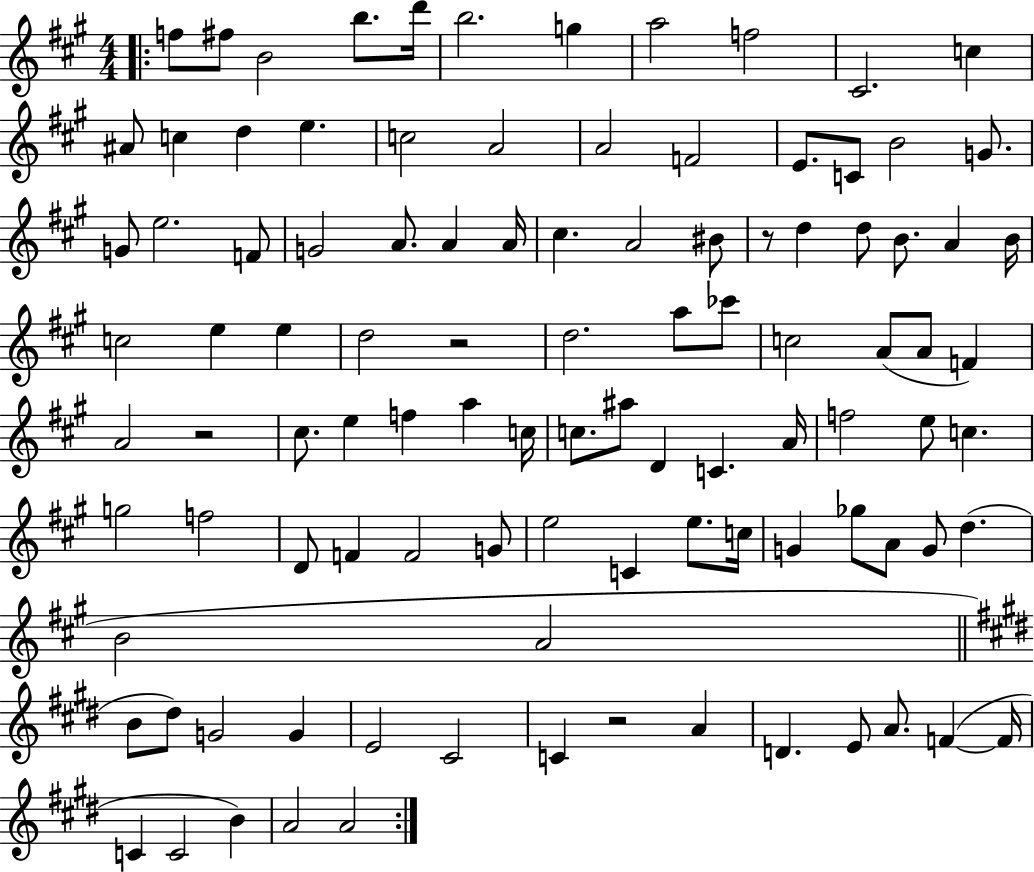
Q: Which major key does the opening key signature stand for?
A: A major